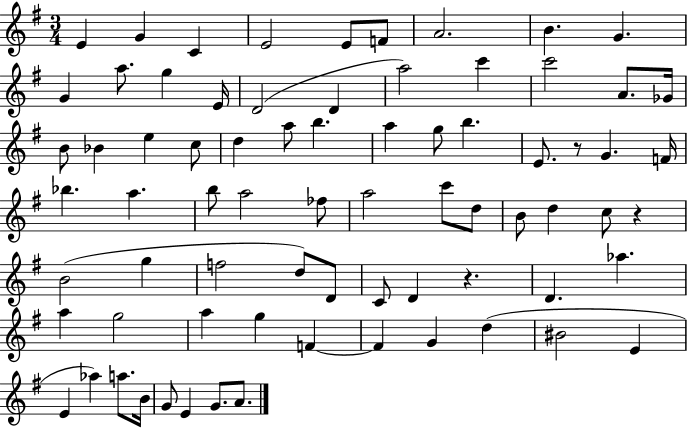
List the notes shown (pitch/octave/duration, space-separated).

E4/q G4/q C4/q E4/h E4/e F4/e A4/h. B4/q. G4/q. G4/q A5/e. G5/q E4/s D4/h D4/q A5/h C6/q C6/h A4/e. Gb4/s B4/e Bb4/q E5/q C5/e D5/q A5/e B5/q. A5/q G5/e B5/q. E4/e. R/e G4/q. F4/s Bb5/q. A5/q. B5/e A5/h Fb5/e A5/h C6/e D5/e B4/e D5/q C5/e R/q B4/h G5/q F5/h D5/e D4/e C4/e D4/q R/q. D4/q. Ab5/q. A5/q G5/h A5/q G5/q F4/q F4/q G4/q D5/q B#4/h E4/q E4/q Ab5/q A5/e. B4/s G4/e E4/q G4/e. A4/e.